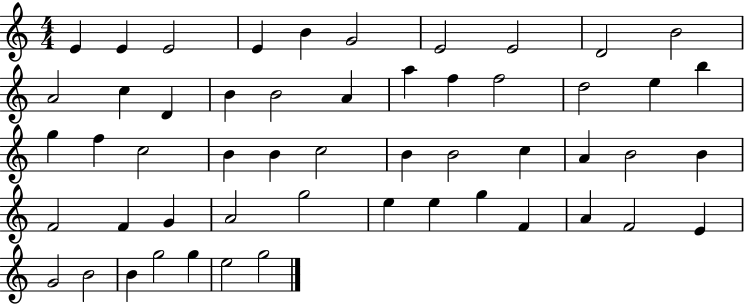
{
  \clef treble
  \numericTimeSignature
  \time 4/4
  \key c \major
  e'4 e'4 e'2 | e'4 b'4 g'2 | e'2 e'2 | d'2 b'2 | \break a'2 c''4 d'4 | b'4 b'2 a'4 | a''4 f''4 f''2 | d''2 e''4 b''4 | \break g''4 f''4 c''2 | b'4 b'4 c''2 | b'4 b'2 c''4 | a'4 b'2 b'4 | \break f'2 f'4 g'4 | a'2 g''2 | e''4 e''4 g''4 f'4 | a'4 f'2 e'4 | \break g'2 b'2 | b'4 g''2 g''4 | e''2 g''2 | \bar "|."
}